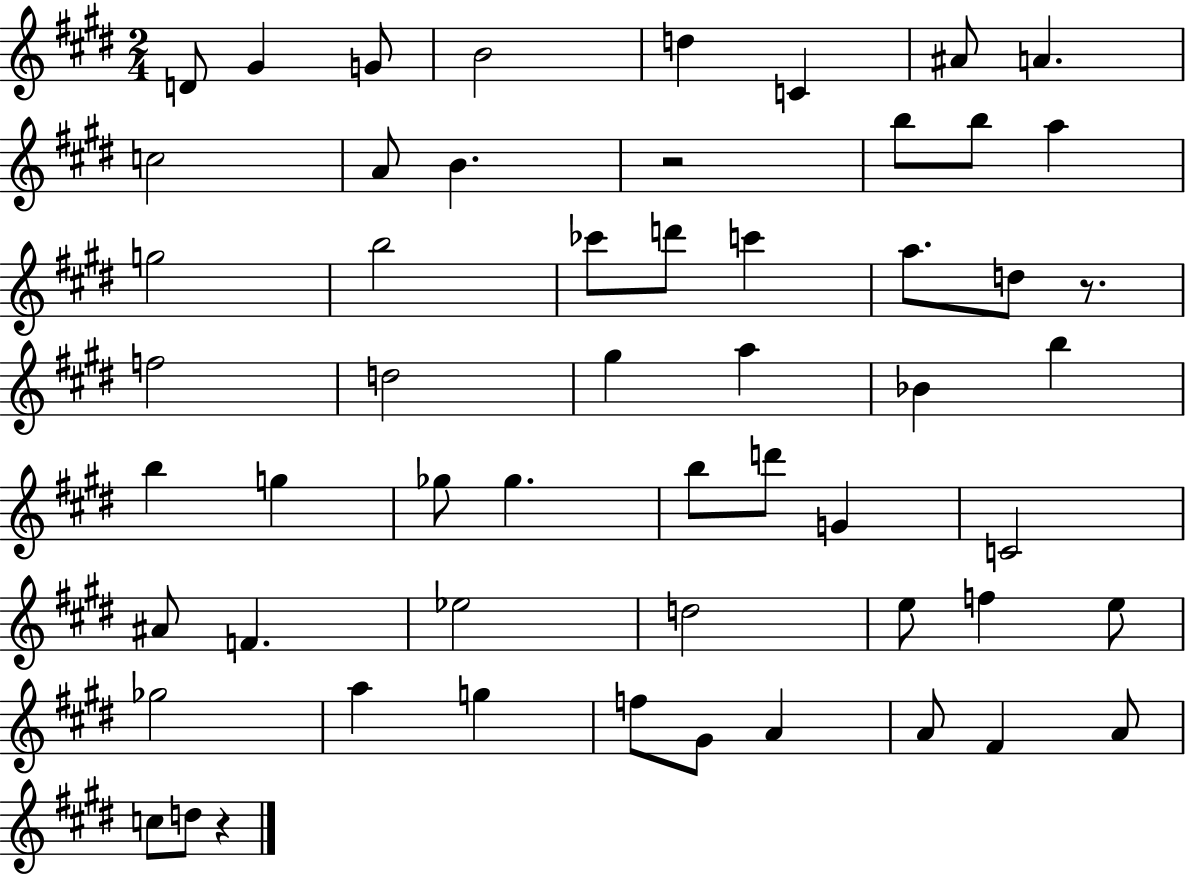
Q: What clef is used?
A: treble